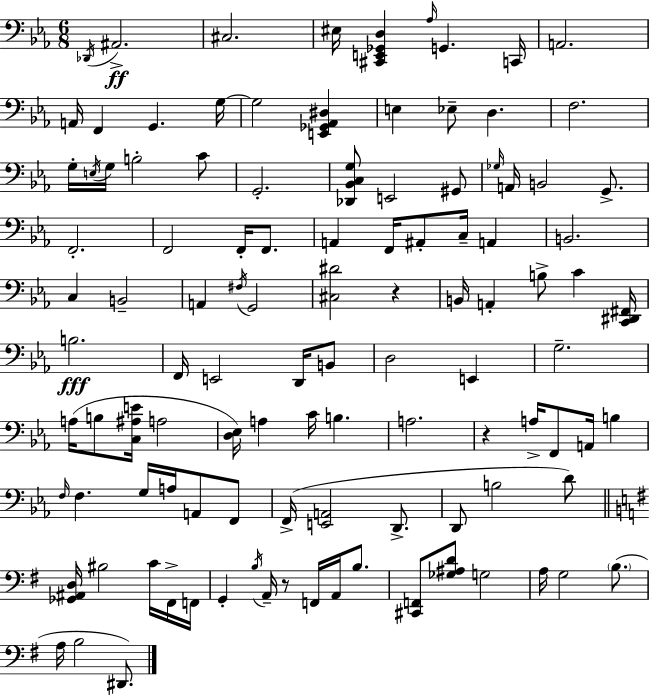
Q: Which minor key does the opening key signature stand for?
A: C minor